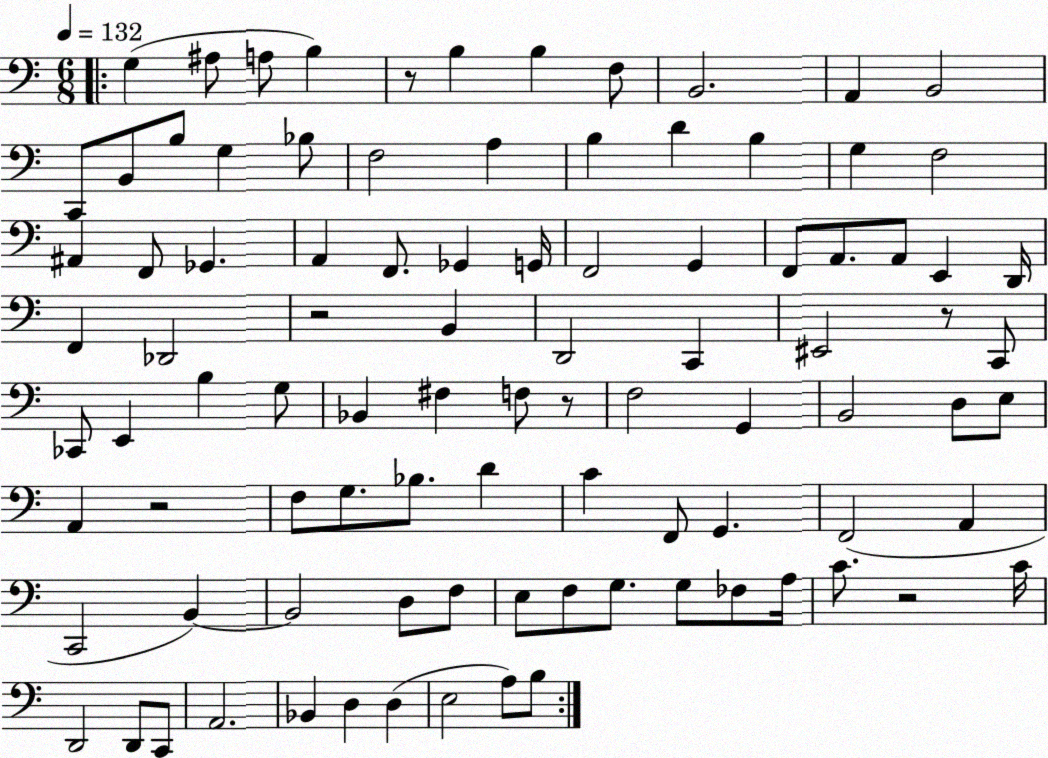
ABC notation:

X:1
T:
M:6/8
L:1/8
Q:1/4=132
K:C clef=bass
|: (G,2 ^A, =A, B,2) | z B,2 B,2 F, | B,,6 | A,,2 B,,4 |
C,, B,, B, G,2 _B, | F,4 A,2 | B,2 D2 B,2 | G,2 F,4 |
^A,,2 F,, _G,,3 | A,,2 F,,3/2 _G,,2 =G,,/2 | F,,4 G,,2 | F,, A,,3/2 A,, E,,2 D,,/2 |
F,,2 _D,,4 | z4 B,,2 | D,,4 C,,2 | ^E,,4 z C,, |
_C,, E,,2 B,2 G, | _B,,2 ^F,2 =F, z | F,4 G,,2 | B,,4 D, E, |
A,,2 z4 | F, G,3/2 _B,3/2 D2 | C2 F,, G,,3 | (F,,4 A,,2 |
C,,4 B,,2-) | B,,4 D, F, | E, F, G,3/2 G, _F, A,/2 | C3/2 z4 C/2 |
D,,4 D,, C,, | A,,6 | _B,,2 D,2 (D,2 | E,4 A,) B, :|